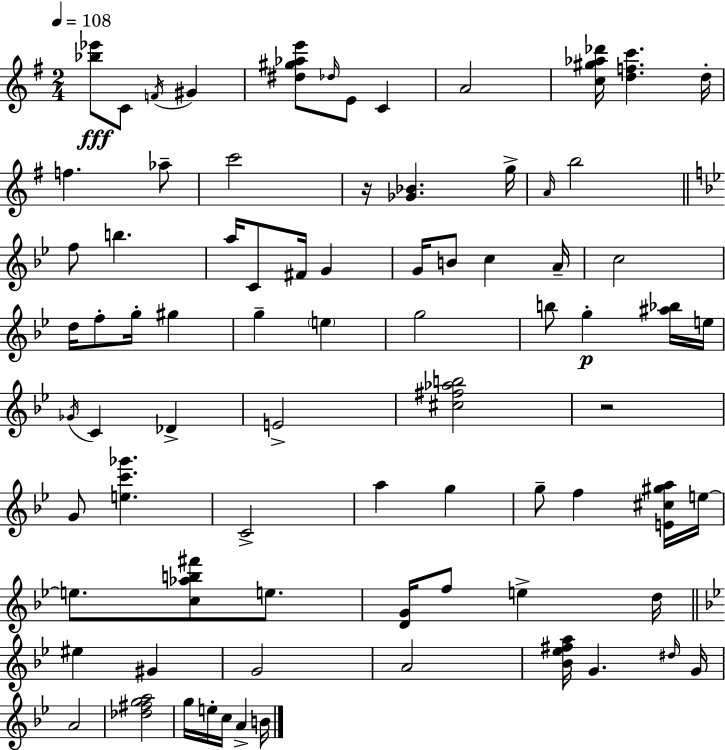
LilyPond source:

{
  \clef treble
  \numericTimeSignature
  \time 2/4
  \key g \major
  \tempo 4 = 108
  <bes'' ees'''>8\fff c'8 \acciaccatura { f'16 } gis'4 | <dis'' gis'' aes'' e'''>8 \grace { des''16 } e'8 c'4 | a'2 | <c'' gis'' aes'' des'''>16 <d'' f'' c'''>4. d''16-. | \break f''4. aes''8-- | c'''2 | r16 <ges' bes'>4. g''16-> | \grace { a'16 } b''2 | \break \bar "||" \break \key bes \major f''8 b''4. | a''16 c'8 fis'16 g'4 | g'16 b'8 c''4 a'16-- | c''2 | \break d''16 f''8-. g''16-. gis''4 | g''4-- \parenthesize e''4 | g''2 | b''8 g''4-.\p <ais'' bes''>16 e''16 | \break \acciaccatura { ges'16 } c'4 des'4-> | e'2-> | <cis'' fis'' aes'' b''>2 | r2 | \break g'8 <e'' c''' ges'''>4. | c'2-> | a''4 g''4 | g''8-- f''4 <e' cis'' gis'' a''>16 e''16~ | \break e''8. <c'' aes'' b'' fis'''>8 e''8. | <d' g'>16 f''8 e''4-> d''16 | \bar "||" \break \key g \minor eis''4 gis'4 | g'2 | a'2 | <bes' ees'' fis'' a''>16 g'4. \grace { dis''16 } g'16 | \break a'2 | <des'' fis'' g'' a''>2 | g''16 e''16-. c''16 a'4-> b'16 | \bar "|."
}